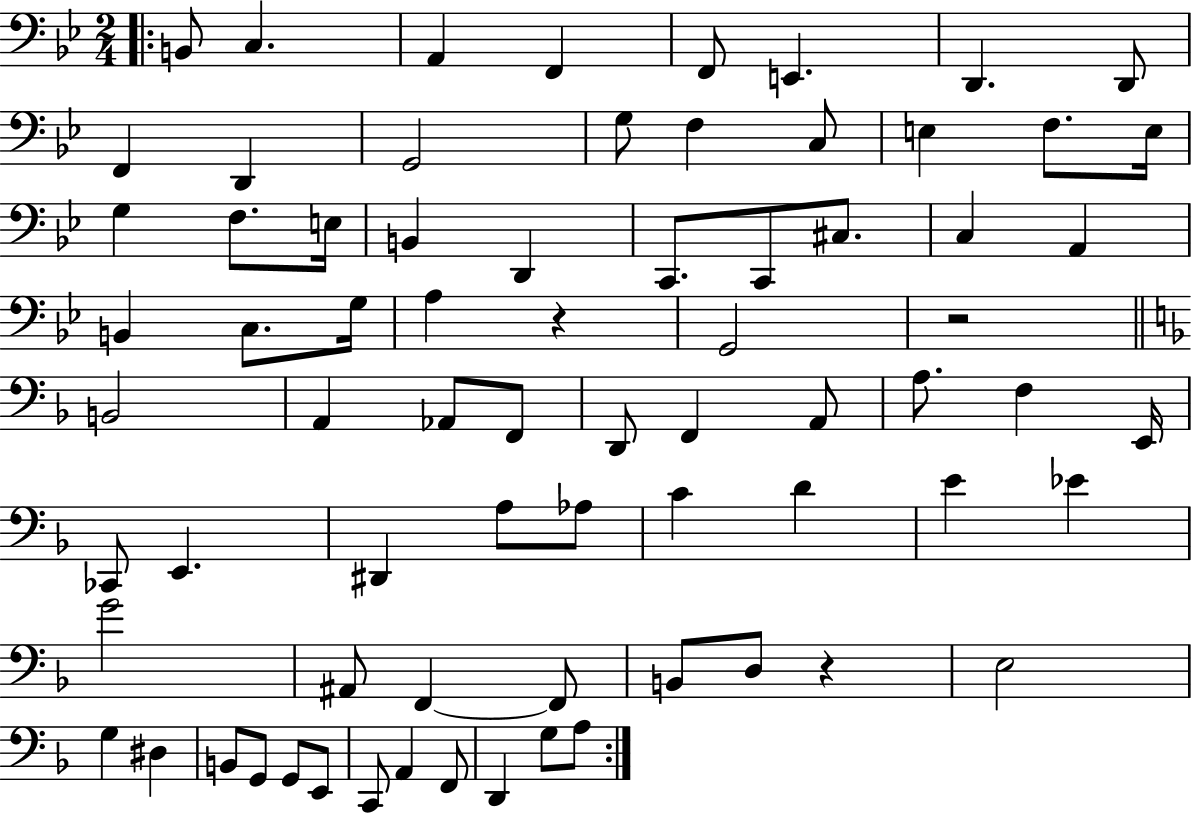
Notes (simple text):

B2/e C3/q. A2/q F2/q F2/e E2/q. D2/q. D2/e F2/q D2/q G2/h G3/e F3/q C3/e E3/q F3/e. E3/s G3/q F3/e. E3/s B2/q D2/q C2/e. C2/e C#3/e. C3/q A2/q B2/q C3/e. G3/s A3/q R/q G2/h R/h B2/h A2/q Ab2/e F2/e D2/e F2/q A2/e A3/e. F3/q E2/s Cb2/e E2/q. D#2/q A3/e Ab3/e C4/q D4/q E4/q Eb4/q G4/h A#2/e F2/q F2/e B2/e D3/e R/q E3/h G3/q D#3/q B2/e G2/e G2/e E2/e C2/e A2/q F2/e D2/q G3/e A3/e